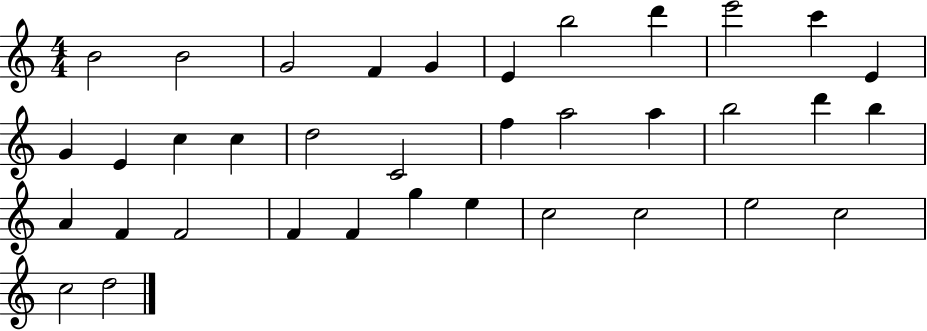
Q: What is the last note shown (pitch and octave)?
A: D5